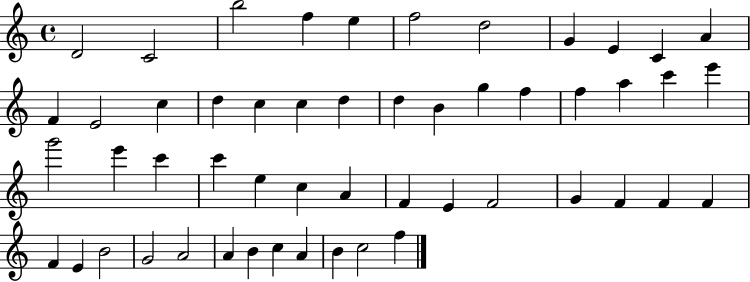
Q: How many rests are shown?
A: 0